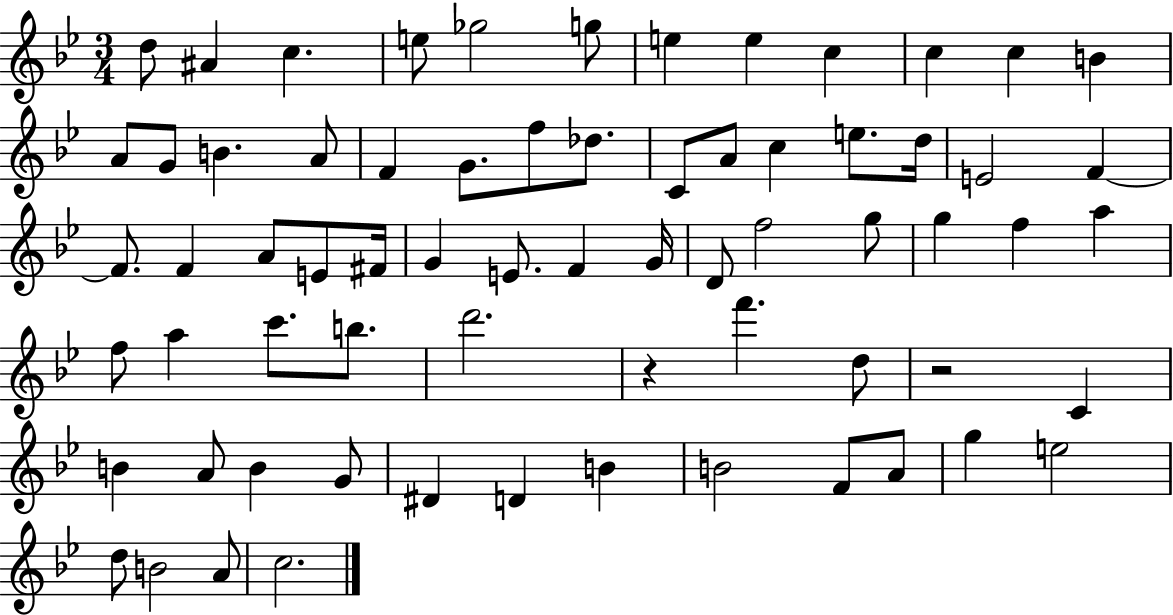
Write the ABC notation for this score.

X:1
T:
M:3/4
L:1/8
K:Bb
d ^A2 c3 | =e _g4 =g | =e2 =e2 c2 | c2 c2 =B2 |
A G =B3 A | F2 G3/2 f _d3/2 | C A c2 =e3/2 d/2 | =E4 F2- |
F3/2 F2 A =E ^F/2 | G2 =E3/2 F2 G/2 | D f4 g | g2 f2 a2 |
f a2 c'3/2 =b3/2 | d'6 | z2 f'3 d | z4 C2 |
=B2 A =B2 G | ^D2 =D2 =B2 | =B4 F A | g2 =e4 |
d =B4 A | c6 |]